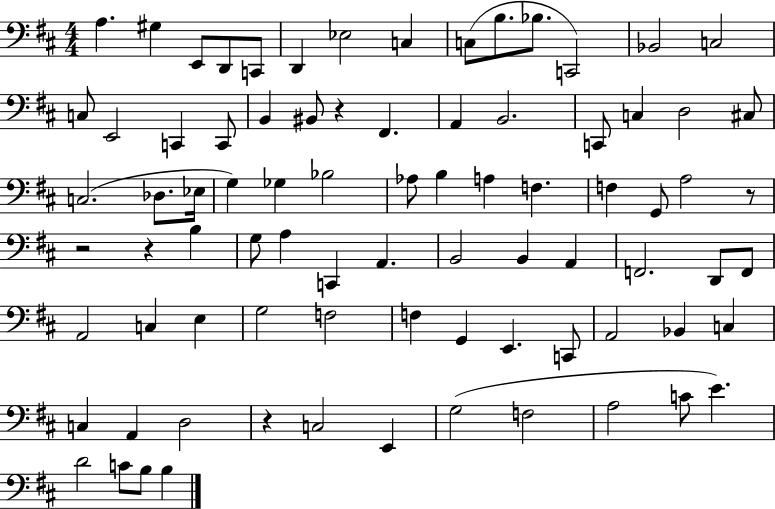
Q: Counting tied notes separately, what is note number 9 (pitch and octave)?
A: C3